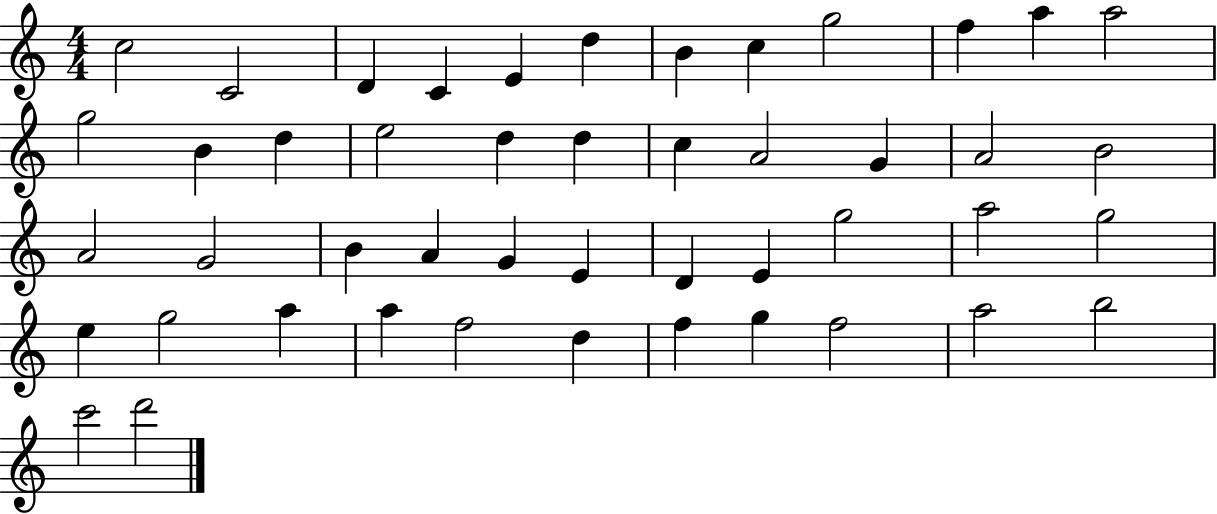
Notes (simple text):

C5/h C4/h D4/q C4/q E4/q D5/q B4/q C5/q G5/h F5/q A5/q A5/h G5/h B4/q D5/q E5/h D5/q D5/q C5/q A4/h G4/q A4/h B4/h A4/h G4/h B4/q A4/q G4/q E4/q D4/q E4/q G5/h A5/h G5/h E5/q G5/h A5/q A5/q F5/h D5/q F5/q G5/q F5/h A5/h B5/h C6/h D6/h